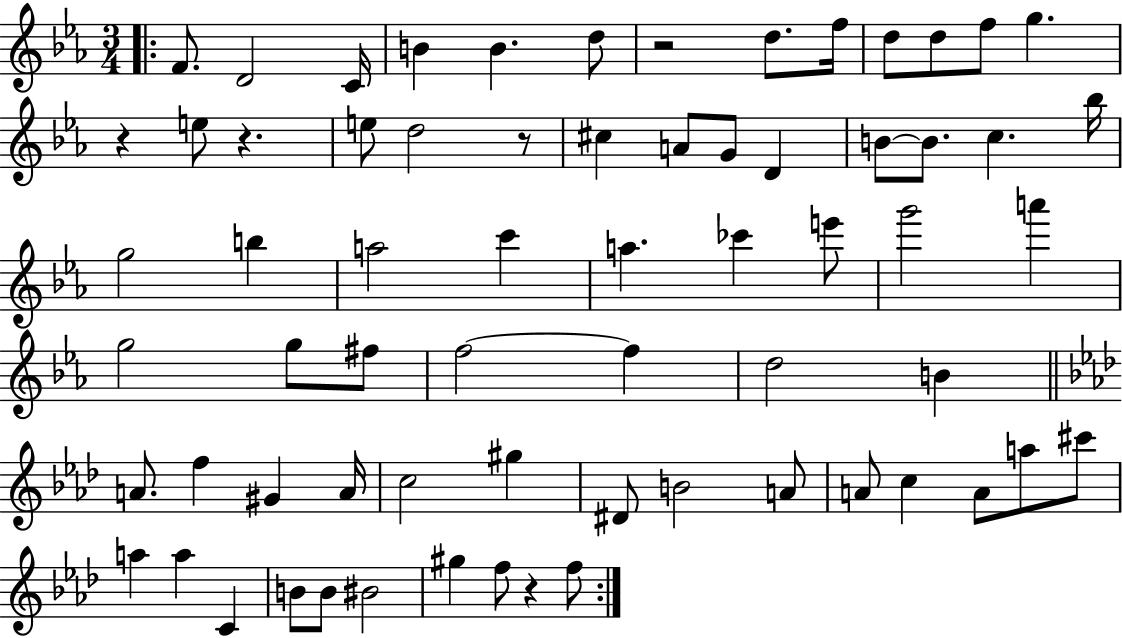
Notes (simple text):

F4/e. D4/h C4/s B4/q B4/q. D5/e R/h D5/e. F5/s D5/e D5/e F5/e G5/q. R/q E5/e R/q. E5/e D5/h R/e C#5/q A4/e G4/e D4/q B4/e B4/e. C5/q. Bb5/s G5/h B5/q A5/h C6/q A5/q. Cb6/q E6/e G6/h A6/q G5/h G5/e F#5/e F5/h F5/q D5/h B4/q A4/e. F5/q G#4/q A4/s C5/h G#5/q D#4/e B4/h A4/e A4/e C5/q A4/e A5/e C#6/e A5/q A5/q C4/q B4/e B4/e B#4/h G#5/q F5/e R/q F5/e